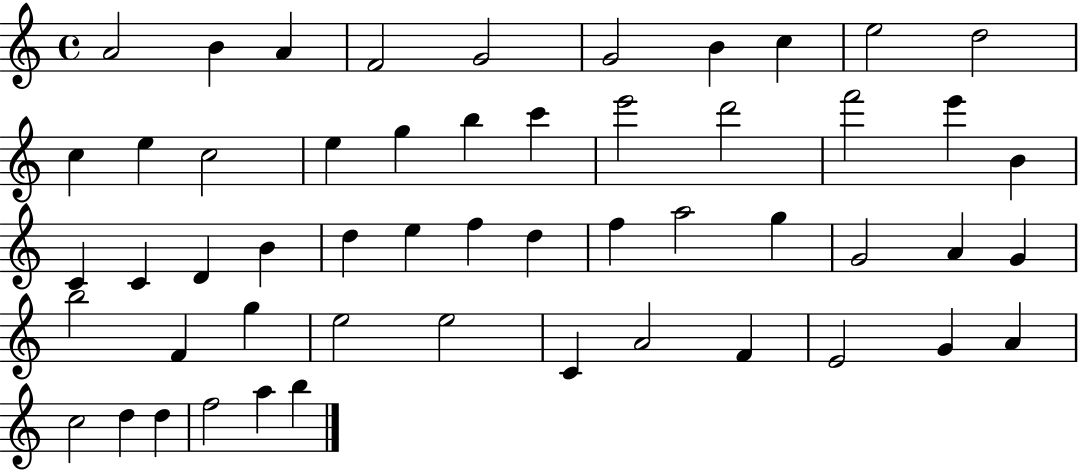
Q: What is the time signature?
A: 4/4